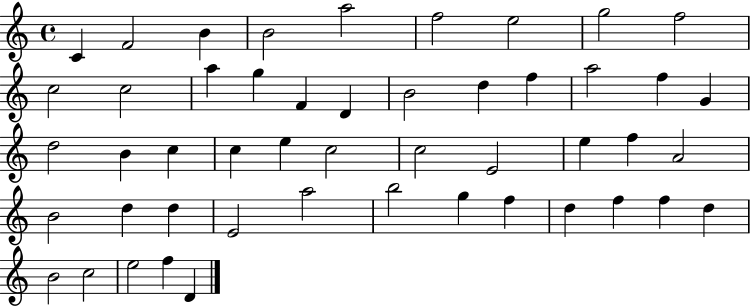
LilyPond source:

{
  \clef treble
  \time 4/4
  \defaultTimeSignature
  \key c \major
  c'4 f'2 b'4 | b'2 a''2 | f''2 e''2 | g''2 f''2 | \break c''2 c''2 | a''4 g''4 f'4 d'4 | b'2 d''4 f''4 | a''2 f''4 g'4 | \break d''2 b'4 c''4 | c''4 e''4 c''2 | c''2 e'2 | e''4 f''4 a'2 | \break b'2 d''4 d''4 | e'2 a''2 | b''2 g''4 f''4 | d''4 f''4 f''4 d''4 | \break b'2 c''2 | e''2 f''4 d'4 | \bar "|."
}